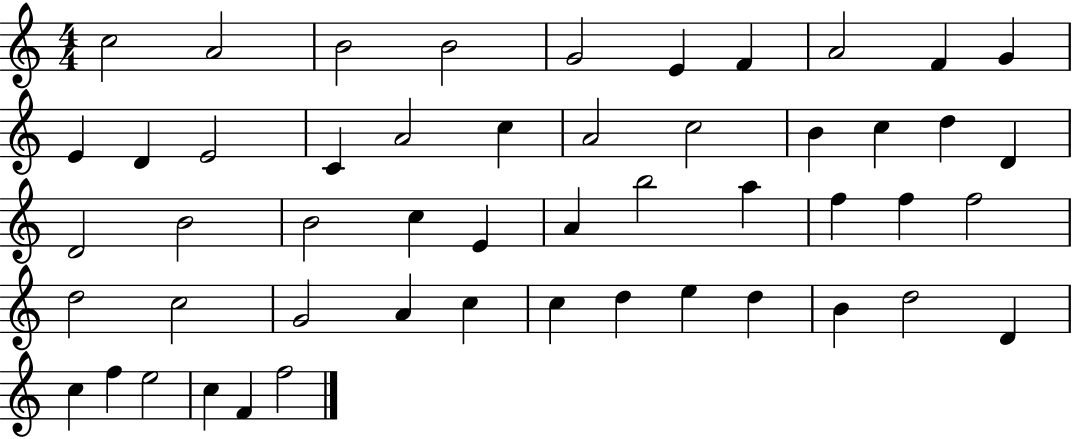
C5/h A4/h B4/h B4/h G4/h E4/q F4/q A4/h F4/q G4/q E4/q D4/q E4/h C4/q A4/h C5/q A4/h C5/h B4/q C5/q D5/q D4/q D4/h B4/h B4/h C5/q E4/q A4/q B5/h A5/q F5/q F5/q F5/h D5/h C5/h G4/h A4/q C5/q C5/q D5/q E5/q D5/q B4/q D5/h D4/q C5/q F5/q E5/h C5/q F4/q F5/h